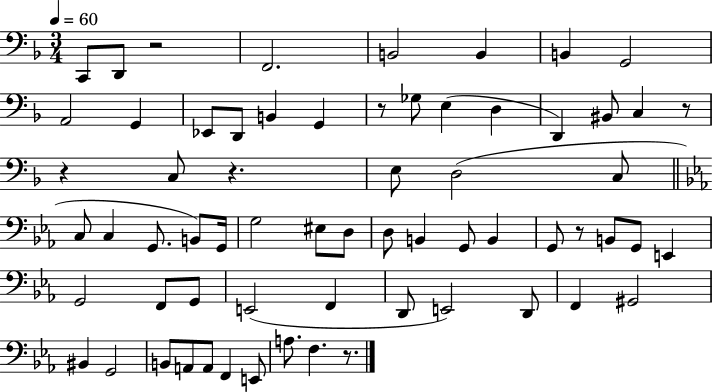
X:1
T:
M:3/4
L:1/8
Q:1/4=60
K:F clef=bass
C,, D,, z4 | F,,6 | =B,,4 =B,,2 | =B,,2 G,,4 |
A,,4 G,,2 | _E,, D,, =B,,2 G,,2 | z _G, (E,2 D,2 | D,,2) ^B,, C,2 z |
z2 C, z3 | E, (D,4 C, ||
K:Eb clef=bass
C, C,2 G,,3/2 =B,,) G,,/2 | G,4 ^E, D, | D, =B,,2 G,, =B,,2 | G,, z =B,, G,, =E,,2 |
G,,4 F,, G,, | (=E,,4 F,,2 | D,, =E,,4) D,, | F,,2 ^G,,4 |
^B,,2 G,,4 | =B,, =A,, =A,, F,,2 =E,, | =A,3/2 F,3 z3/2 |]